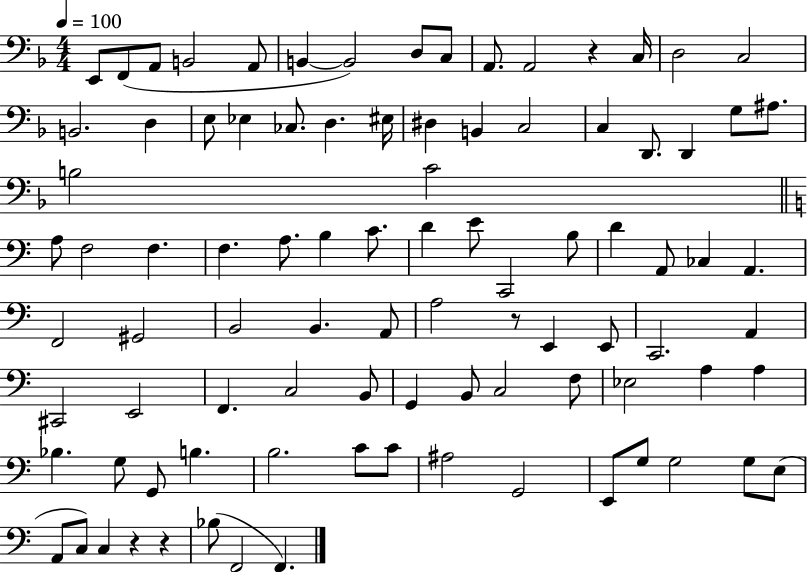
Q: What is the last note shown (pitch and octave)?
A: F2